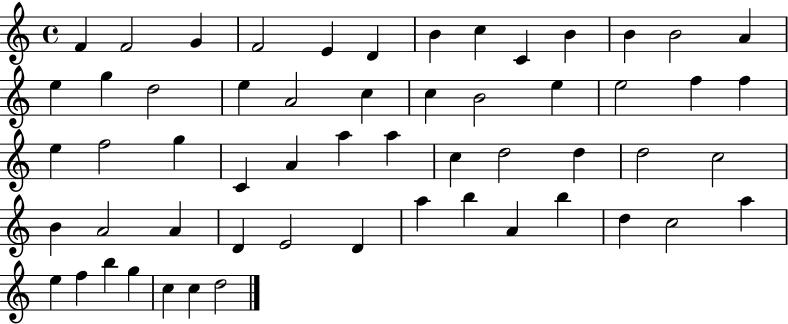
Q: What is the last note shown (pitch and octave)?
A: D5